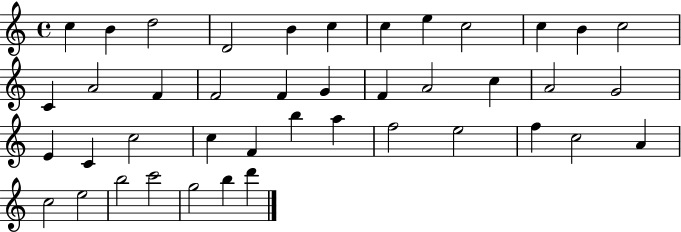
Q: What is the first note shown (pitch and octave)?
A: C5